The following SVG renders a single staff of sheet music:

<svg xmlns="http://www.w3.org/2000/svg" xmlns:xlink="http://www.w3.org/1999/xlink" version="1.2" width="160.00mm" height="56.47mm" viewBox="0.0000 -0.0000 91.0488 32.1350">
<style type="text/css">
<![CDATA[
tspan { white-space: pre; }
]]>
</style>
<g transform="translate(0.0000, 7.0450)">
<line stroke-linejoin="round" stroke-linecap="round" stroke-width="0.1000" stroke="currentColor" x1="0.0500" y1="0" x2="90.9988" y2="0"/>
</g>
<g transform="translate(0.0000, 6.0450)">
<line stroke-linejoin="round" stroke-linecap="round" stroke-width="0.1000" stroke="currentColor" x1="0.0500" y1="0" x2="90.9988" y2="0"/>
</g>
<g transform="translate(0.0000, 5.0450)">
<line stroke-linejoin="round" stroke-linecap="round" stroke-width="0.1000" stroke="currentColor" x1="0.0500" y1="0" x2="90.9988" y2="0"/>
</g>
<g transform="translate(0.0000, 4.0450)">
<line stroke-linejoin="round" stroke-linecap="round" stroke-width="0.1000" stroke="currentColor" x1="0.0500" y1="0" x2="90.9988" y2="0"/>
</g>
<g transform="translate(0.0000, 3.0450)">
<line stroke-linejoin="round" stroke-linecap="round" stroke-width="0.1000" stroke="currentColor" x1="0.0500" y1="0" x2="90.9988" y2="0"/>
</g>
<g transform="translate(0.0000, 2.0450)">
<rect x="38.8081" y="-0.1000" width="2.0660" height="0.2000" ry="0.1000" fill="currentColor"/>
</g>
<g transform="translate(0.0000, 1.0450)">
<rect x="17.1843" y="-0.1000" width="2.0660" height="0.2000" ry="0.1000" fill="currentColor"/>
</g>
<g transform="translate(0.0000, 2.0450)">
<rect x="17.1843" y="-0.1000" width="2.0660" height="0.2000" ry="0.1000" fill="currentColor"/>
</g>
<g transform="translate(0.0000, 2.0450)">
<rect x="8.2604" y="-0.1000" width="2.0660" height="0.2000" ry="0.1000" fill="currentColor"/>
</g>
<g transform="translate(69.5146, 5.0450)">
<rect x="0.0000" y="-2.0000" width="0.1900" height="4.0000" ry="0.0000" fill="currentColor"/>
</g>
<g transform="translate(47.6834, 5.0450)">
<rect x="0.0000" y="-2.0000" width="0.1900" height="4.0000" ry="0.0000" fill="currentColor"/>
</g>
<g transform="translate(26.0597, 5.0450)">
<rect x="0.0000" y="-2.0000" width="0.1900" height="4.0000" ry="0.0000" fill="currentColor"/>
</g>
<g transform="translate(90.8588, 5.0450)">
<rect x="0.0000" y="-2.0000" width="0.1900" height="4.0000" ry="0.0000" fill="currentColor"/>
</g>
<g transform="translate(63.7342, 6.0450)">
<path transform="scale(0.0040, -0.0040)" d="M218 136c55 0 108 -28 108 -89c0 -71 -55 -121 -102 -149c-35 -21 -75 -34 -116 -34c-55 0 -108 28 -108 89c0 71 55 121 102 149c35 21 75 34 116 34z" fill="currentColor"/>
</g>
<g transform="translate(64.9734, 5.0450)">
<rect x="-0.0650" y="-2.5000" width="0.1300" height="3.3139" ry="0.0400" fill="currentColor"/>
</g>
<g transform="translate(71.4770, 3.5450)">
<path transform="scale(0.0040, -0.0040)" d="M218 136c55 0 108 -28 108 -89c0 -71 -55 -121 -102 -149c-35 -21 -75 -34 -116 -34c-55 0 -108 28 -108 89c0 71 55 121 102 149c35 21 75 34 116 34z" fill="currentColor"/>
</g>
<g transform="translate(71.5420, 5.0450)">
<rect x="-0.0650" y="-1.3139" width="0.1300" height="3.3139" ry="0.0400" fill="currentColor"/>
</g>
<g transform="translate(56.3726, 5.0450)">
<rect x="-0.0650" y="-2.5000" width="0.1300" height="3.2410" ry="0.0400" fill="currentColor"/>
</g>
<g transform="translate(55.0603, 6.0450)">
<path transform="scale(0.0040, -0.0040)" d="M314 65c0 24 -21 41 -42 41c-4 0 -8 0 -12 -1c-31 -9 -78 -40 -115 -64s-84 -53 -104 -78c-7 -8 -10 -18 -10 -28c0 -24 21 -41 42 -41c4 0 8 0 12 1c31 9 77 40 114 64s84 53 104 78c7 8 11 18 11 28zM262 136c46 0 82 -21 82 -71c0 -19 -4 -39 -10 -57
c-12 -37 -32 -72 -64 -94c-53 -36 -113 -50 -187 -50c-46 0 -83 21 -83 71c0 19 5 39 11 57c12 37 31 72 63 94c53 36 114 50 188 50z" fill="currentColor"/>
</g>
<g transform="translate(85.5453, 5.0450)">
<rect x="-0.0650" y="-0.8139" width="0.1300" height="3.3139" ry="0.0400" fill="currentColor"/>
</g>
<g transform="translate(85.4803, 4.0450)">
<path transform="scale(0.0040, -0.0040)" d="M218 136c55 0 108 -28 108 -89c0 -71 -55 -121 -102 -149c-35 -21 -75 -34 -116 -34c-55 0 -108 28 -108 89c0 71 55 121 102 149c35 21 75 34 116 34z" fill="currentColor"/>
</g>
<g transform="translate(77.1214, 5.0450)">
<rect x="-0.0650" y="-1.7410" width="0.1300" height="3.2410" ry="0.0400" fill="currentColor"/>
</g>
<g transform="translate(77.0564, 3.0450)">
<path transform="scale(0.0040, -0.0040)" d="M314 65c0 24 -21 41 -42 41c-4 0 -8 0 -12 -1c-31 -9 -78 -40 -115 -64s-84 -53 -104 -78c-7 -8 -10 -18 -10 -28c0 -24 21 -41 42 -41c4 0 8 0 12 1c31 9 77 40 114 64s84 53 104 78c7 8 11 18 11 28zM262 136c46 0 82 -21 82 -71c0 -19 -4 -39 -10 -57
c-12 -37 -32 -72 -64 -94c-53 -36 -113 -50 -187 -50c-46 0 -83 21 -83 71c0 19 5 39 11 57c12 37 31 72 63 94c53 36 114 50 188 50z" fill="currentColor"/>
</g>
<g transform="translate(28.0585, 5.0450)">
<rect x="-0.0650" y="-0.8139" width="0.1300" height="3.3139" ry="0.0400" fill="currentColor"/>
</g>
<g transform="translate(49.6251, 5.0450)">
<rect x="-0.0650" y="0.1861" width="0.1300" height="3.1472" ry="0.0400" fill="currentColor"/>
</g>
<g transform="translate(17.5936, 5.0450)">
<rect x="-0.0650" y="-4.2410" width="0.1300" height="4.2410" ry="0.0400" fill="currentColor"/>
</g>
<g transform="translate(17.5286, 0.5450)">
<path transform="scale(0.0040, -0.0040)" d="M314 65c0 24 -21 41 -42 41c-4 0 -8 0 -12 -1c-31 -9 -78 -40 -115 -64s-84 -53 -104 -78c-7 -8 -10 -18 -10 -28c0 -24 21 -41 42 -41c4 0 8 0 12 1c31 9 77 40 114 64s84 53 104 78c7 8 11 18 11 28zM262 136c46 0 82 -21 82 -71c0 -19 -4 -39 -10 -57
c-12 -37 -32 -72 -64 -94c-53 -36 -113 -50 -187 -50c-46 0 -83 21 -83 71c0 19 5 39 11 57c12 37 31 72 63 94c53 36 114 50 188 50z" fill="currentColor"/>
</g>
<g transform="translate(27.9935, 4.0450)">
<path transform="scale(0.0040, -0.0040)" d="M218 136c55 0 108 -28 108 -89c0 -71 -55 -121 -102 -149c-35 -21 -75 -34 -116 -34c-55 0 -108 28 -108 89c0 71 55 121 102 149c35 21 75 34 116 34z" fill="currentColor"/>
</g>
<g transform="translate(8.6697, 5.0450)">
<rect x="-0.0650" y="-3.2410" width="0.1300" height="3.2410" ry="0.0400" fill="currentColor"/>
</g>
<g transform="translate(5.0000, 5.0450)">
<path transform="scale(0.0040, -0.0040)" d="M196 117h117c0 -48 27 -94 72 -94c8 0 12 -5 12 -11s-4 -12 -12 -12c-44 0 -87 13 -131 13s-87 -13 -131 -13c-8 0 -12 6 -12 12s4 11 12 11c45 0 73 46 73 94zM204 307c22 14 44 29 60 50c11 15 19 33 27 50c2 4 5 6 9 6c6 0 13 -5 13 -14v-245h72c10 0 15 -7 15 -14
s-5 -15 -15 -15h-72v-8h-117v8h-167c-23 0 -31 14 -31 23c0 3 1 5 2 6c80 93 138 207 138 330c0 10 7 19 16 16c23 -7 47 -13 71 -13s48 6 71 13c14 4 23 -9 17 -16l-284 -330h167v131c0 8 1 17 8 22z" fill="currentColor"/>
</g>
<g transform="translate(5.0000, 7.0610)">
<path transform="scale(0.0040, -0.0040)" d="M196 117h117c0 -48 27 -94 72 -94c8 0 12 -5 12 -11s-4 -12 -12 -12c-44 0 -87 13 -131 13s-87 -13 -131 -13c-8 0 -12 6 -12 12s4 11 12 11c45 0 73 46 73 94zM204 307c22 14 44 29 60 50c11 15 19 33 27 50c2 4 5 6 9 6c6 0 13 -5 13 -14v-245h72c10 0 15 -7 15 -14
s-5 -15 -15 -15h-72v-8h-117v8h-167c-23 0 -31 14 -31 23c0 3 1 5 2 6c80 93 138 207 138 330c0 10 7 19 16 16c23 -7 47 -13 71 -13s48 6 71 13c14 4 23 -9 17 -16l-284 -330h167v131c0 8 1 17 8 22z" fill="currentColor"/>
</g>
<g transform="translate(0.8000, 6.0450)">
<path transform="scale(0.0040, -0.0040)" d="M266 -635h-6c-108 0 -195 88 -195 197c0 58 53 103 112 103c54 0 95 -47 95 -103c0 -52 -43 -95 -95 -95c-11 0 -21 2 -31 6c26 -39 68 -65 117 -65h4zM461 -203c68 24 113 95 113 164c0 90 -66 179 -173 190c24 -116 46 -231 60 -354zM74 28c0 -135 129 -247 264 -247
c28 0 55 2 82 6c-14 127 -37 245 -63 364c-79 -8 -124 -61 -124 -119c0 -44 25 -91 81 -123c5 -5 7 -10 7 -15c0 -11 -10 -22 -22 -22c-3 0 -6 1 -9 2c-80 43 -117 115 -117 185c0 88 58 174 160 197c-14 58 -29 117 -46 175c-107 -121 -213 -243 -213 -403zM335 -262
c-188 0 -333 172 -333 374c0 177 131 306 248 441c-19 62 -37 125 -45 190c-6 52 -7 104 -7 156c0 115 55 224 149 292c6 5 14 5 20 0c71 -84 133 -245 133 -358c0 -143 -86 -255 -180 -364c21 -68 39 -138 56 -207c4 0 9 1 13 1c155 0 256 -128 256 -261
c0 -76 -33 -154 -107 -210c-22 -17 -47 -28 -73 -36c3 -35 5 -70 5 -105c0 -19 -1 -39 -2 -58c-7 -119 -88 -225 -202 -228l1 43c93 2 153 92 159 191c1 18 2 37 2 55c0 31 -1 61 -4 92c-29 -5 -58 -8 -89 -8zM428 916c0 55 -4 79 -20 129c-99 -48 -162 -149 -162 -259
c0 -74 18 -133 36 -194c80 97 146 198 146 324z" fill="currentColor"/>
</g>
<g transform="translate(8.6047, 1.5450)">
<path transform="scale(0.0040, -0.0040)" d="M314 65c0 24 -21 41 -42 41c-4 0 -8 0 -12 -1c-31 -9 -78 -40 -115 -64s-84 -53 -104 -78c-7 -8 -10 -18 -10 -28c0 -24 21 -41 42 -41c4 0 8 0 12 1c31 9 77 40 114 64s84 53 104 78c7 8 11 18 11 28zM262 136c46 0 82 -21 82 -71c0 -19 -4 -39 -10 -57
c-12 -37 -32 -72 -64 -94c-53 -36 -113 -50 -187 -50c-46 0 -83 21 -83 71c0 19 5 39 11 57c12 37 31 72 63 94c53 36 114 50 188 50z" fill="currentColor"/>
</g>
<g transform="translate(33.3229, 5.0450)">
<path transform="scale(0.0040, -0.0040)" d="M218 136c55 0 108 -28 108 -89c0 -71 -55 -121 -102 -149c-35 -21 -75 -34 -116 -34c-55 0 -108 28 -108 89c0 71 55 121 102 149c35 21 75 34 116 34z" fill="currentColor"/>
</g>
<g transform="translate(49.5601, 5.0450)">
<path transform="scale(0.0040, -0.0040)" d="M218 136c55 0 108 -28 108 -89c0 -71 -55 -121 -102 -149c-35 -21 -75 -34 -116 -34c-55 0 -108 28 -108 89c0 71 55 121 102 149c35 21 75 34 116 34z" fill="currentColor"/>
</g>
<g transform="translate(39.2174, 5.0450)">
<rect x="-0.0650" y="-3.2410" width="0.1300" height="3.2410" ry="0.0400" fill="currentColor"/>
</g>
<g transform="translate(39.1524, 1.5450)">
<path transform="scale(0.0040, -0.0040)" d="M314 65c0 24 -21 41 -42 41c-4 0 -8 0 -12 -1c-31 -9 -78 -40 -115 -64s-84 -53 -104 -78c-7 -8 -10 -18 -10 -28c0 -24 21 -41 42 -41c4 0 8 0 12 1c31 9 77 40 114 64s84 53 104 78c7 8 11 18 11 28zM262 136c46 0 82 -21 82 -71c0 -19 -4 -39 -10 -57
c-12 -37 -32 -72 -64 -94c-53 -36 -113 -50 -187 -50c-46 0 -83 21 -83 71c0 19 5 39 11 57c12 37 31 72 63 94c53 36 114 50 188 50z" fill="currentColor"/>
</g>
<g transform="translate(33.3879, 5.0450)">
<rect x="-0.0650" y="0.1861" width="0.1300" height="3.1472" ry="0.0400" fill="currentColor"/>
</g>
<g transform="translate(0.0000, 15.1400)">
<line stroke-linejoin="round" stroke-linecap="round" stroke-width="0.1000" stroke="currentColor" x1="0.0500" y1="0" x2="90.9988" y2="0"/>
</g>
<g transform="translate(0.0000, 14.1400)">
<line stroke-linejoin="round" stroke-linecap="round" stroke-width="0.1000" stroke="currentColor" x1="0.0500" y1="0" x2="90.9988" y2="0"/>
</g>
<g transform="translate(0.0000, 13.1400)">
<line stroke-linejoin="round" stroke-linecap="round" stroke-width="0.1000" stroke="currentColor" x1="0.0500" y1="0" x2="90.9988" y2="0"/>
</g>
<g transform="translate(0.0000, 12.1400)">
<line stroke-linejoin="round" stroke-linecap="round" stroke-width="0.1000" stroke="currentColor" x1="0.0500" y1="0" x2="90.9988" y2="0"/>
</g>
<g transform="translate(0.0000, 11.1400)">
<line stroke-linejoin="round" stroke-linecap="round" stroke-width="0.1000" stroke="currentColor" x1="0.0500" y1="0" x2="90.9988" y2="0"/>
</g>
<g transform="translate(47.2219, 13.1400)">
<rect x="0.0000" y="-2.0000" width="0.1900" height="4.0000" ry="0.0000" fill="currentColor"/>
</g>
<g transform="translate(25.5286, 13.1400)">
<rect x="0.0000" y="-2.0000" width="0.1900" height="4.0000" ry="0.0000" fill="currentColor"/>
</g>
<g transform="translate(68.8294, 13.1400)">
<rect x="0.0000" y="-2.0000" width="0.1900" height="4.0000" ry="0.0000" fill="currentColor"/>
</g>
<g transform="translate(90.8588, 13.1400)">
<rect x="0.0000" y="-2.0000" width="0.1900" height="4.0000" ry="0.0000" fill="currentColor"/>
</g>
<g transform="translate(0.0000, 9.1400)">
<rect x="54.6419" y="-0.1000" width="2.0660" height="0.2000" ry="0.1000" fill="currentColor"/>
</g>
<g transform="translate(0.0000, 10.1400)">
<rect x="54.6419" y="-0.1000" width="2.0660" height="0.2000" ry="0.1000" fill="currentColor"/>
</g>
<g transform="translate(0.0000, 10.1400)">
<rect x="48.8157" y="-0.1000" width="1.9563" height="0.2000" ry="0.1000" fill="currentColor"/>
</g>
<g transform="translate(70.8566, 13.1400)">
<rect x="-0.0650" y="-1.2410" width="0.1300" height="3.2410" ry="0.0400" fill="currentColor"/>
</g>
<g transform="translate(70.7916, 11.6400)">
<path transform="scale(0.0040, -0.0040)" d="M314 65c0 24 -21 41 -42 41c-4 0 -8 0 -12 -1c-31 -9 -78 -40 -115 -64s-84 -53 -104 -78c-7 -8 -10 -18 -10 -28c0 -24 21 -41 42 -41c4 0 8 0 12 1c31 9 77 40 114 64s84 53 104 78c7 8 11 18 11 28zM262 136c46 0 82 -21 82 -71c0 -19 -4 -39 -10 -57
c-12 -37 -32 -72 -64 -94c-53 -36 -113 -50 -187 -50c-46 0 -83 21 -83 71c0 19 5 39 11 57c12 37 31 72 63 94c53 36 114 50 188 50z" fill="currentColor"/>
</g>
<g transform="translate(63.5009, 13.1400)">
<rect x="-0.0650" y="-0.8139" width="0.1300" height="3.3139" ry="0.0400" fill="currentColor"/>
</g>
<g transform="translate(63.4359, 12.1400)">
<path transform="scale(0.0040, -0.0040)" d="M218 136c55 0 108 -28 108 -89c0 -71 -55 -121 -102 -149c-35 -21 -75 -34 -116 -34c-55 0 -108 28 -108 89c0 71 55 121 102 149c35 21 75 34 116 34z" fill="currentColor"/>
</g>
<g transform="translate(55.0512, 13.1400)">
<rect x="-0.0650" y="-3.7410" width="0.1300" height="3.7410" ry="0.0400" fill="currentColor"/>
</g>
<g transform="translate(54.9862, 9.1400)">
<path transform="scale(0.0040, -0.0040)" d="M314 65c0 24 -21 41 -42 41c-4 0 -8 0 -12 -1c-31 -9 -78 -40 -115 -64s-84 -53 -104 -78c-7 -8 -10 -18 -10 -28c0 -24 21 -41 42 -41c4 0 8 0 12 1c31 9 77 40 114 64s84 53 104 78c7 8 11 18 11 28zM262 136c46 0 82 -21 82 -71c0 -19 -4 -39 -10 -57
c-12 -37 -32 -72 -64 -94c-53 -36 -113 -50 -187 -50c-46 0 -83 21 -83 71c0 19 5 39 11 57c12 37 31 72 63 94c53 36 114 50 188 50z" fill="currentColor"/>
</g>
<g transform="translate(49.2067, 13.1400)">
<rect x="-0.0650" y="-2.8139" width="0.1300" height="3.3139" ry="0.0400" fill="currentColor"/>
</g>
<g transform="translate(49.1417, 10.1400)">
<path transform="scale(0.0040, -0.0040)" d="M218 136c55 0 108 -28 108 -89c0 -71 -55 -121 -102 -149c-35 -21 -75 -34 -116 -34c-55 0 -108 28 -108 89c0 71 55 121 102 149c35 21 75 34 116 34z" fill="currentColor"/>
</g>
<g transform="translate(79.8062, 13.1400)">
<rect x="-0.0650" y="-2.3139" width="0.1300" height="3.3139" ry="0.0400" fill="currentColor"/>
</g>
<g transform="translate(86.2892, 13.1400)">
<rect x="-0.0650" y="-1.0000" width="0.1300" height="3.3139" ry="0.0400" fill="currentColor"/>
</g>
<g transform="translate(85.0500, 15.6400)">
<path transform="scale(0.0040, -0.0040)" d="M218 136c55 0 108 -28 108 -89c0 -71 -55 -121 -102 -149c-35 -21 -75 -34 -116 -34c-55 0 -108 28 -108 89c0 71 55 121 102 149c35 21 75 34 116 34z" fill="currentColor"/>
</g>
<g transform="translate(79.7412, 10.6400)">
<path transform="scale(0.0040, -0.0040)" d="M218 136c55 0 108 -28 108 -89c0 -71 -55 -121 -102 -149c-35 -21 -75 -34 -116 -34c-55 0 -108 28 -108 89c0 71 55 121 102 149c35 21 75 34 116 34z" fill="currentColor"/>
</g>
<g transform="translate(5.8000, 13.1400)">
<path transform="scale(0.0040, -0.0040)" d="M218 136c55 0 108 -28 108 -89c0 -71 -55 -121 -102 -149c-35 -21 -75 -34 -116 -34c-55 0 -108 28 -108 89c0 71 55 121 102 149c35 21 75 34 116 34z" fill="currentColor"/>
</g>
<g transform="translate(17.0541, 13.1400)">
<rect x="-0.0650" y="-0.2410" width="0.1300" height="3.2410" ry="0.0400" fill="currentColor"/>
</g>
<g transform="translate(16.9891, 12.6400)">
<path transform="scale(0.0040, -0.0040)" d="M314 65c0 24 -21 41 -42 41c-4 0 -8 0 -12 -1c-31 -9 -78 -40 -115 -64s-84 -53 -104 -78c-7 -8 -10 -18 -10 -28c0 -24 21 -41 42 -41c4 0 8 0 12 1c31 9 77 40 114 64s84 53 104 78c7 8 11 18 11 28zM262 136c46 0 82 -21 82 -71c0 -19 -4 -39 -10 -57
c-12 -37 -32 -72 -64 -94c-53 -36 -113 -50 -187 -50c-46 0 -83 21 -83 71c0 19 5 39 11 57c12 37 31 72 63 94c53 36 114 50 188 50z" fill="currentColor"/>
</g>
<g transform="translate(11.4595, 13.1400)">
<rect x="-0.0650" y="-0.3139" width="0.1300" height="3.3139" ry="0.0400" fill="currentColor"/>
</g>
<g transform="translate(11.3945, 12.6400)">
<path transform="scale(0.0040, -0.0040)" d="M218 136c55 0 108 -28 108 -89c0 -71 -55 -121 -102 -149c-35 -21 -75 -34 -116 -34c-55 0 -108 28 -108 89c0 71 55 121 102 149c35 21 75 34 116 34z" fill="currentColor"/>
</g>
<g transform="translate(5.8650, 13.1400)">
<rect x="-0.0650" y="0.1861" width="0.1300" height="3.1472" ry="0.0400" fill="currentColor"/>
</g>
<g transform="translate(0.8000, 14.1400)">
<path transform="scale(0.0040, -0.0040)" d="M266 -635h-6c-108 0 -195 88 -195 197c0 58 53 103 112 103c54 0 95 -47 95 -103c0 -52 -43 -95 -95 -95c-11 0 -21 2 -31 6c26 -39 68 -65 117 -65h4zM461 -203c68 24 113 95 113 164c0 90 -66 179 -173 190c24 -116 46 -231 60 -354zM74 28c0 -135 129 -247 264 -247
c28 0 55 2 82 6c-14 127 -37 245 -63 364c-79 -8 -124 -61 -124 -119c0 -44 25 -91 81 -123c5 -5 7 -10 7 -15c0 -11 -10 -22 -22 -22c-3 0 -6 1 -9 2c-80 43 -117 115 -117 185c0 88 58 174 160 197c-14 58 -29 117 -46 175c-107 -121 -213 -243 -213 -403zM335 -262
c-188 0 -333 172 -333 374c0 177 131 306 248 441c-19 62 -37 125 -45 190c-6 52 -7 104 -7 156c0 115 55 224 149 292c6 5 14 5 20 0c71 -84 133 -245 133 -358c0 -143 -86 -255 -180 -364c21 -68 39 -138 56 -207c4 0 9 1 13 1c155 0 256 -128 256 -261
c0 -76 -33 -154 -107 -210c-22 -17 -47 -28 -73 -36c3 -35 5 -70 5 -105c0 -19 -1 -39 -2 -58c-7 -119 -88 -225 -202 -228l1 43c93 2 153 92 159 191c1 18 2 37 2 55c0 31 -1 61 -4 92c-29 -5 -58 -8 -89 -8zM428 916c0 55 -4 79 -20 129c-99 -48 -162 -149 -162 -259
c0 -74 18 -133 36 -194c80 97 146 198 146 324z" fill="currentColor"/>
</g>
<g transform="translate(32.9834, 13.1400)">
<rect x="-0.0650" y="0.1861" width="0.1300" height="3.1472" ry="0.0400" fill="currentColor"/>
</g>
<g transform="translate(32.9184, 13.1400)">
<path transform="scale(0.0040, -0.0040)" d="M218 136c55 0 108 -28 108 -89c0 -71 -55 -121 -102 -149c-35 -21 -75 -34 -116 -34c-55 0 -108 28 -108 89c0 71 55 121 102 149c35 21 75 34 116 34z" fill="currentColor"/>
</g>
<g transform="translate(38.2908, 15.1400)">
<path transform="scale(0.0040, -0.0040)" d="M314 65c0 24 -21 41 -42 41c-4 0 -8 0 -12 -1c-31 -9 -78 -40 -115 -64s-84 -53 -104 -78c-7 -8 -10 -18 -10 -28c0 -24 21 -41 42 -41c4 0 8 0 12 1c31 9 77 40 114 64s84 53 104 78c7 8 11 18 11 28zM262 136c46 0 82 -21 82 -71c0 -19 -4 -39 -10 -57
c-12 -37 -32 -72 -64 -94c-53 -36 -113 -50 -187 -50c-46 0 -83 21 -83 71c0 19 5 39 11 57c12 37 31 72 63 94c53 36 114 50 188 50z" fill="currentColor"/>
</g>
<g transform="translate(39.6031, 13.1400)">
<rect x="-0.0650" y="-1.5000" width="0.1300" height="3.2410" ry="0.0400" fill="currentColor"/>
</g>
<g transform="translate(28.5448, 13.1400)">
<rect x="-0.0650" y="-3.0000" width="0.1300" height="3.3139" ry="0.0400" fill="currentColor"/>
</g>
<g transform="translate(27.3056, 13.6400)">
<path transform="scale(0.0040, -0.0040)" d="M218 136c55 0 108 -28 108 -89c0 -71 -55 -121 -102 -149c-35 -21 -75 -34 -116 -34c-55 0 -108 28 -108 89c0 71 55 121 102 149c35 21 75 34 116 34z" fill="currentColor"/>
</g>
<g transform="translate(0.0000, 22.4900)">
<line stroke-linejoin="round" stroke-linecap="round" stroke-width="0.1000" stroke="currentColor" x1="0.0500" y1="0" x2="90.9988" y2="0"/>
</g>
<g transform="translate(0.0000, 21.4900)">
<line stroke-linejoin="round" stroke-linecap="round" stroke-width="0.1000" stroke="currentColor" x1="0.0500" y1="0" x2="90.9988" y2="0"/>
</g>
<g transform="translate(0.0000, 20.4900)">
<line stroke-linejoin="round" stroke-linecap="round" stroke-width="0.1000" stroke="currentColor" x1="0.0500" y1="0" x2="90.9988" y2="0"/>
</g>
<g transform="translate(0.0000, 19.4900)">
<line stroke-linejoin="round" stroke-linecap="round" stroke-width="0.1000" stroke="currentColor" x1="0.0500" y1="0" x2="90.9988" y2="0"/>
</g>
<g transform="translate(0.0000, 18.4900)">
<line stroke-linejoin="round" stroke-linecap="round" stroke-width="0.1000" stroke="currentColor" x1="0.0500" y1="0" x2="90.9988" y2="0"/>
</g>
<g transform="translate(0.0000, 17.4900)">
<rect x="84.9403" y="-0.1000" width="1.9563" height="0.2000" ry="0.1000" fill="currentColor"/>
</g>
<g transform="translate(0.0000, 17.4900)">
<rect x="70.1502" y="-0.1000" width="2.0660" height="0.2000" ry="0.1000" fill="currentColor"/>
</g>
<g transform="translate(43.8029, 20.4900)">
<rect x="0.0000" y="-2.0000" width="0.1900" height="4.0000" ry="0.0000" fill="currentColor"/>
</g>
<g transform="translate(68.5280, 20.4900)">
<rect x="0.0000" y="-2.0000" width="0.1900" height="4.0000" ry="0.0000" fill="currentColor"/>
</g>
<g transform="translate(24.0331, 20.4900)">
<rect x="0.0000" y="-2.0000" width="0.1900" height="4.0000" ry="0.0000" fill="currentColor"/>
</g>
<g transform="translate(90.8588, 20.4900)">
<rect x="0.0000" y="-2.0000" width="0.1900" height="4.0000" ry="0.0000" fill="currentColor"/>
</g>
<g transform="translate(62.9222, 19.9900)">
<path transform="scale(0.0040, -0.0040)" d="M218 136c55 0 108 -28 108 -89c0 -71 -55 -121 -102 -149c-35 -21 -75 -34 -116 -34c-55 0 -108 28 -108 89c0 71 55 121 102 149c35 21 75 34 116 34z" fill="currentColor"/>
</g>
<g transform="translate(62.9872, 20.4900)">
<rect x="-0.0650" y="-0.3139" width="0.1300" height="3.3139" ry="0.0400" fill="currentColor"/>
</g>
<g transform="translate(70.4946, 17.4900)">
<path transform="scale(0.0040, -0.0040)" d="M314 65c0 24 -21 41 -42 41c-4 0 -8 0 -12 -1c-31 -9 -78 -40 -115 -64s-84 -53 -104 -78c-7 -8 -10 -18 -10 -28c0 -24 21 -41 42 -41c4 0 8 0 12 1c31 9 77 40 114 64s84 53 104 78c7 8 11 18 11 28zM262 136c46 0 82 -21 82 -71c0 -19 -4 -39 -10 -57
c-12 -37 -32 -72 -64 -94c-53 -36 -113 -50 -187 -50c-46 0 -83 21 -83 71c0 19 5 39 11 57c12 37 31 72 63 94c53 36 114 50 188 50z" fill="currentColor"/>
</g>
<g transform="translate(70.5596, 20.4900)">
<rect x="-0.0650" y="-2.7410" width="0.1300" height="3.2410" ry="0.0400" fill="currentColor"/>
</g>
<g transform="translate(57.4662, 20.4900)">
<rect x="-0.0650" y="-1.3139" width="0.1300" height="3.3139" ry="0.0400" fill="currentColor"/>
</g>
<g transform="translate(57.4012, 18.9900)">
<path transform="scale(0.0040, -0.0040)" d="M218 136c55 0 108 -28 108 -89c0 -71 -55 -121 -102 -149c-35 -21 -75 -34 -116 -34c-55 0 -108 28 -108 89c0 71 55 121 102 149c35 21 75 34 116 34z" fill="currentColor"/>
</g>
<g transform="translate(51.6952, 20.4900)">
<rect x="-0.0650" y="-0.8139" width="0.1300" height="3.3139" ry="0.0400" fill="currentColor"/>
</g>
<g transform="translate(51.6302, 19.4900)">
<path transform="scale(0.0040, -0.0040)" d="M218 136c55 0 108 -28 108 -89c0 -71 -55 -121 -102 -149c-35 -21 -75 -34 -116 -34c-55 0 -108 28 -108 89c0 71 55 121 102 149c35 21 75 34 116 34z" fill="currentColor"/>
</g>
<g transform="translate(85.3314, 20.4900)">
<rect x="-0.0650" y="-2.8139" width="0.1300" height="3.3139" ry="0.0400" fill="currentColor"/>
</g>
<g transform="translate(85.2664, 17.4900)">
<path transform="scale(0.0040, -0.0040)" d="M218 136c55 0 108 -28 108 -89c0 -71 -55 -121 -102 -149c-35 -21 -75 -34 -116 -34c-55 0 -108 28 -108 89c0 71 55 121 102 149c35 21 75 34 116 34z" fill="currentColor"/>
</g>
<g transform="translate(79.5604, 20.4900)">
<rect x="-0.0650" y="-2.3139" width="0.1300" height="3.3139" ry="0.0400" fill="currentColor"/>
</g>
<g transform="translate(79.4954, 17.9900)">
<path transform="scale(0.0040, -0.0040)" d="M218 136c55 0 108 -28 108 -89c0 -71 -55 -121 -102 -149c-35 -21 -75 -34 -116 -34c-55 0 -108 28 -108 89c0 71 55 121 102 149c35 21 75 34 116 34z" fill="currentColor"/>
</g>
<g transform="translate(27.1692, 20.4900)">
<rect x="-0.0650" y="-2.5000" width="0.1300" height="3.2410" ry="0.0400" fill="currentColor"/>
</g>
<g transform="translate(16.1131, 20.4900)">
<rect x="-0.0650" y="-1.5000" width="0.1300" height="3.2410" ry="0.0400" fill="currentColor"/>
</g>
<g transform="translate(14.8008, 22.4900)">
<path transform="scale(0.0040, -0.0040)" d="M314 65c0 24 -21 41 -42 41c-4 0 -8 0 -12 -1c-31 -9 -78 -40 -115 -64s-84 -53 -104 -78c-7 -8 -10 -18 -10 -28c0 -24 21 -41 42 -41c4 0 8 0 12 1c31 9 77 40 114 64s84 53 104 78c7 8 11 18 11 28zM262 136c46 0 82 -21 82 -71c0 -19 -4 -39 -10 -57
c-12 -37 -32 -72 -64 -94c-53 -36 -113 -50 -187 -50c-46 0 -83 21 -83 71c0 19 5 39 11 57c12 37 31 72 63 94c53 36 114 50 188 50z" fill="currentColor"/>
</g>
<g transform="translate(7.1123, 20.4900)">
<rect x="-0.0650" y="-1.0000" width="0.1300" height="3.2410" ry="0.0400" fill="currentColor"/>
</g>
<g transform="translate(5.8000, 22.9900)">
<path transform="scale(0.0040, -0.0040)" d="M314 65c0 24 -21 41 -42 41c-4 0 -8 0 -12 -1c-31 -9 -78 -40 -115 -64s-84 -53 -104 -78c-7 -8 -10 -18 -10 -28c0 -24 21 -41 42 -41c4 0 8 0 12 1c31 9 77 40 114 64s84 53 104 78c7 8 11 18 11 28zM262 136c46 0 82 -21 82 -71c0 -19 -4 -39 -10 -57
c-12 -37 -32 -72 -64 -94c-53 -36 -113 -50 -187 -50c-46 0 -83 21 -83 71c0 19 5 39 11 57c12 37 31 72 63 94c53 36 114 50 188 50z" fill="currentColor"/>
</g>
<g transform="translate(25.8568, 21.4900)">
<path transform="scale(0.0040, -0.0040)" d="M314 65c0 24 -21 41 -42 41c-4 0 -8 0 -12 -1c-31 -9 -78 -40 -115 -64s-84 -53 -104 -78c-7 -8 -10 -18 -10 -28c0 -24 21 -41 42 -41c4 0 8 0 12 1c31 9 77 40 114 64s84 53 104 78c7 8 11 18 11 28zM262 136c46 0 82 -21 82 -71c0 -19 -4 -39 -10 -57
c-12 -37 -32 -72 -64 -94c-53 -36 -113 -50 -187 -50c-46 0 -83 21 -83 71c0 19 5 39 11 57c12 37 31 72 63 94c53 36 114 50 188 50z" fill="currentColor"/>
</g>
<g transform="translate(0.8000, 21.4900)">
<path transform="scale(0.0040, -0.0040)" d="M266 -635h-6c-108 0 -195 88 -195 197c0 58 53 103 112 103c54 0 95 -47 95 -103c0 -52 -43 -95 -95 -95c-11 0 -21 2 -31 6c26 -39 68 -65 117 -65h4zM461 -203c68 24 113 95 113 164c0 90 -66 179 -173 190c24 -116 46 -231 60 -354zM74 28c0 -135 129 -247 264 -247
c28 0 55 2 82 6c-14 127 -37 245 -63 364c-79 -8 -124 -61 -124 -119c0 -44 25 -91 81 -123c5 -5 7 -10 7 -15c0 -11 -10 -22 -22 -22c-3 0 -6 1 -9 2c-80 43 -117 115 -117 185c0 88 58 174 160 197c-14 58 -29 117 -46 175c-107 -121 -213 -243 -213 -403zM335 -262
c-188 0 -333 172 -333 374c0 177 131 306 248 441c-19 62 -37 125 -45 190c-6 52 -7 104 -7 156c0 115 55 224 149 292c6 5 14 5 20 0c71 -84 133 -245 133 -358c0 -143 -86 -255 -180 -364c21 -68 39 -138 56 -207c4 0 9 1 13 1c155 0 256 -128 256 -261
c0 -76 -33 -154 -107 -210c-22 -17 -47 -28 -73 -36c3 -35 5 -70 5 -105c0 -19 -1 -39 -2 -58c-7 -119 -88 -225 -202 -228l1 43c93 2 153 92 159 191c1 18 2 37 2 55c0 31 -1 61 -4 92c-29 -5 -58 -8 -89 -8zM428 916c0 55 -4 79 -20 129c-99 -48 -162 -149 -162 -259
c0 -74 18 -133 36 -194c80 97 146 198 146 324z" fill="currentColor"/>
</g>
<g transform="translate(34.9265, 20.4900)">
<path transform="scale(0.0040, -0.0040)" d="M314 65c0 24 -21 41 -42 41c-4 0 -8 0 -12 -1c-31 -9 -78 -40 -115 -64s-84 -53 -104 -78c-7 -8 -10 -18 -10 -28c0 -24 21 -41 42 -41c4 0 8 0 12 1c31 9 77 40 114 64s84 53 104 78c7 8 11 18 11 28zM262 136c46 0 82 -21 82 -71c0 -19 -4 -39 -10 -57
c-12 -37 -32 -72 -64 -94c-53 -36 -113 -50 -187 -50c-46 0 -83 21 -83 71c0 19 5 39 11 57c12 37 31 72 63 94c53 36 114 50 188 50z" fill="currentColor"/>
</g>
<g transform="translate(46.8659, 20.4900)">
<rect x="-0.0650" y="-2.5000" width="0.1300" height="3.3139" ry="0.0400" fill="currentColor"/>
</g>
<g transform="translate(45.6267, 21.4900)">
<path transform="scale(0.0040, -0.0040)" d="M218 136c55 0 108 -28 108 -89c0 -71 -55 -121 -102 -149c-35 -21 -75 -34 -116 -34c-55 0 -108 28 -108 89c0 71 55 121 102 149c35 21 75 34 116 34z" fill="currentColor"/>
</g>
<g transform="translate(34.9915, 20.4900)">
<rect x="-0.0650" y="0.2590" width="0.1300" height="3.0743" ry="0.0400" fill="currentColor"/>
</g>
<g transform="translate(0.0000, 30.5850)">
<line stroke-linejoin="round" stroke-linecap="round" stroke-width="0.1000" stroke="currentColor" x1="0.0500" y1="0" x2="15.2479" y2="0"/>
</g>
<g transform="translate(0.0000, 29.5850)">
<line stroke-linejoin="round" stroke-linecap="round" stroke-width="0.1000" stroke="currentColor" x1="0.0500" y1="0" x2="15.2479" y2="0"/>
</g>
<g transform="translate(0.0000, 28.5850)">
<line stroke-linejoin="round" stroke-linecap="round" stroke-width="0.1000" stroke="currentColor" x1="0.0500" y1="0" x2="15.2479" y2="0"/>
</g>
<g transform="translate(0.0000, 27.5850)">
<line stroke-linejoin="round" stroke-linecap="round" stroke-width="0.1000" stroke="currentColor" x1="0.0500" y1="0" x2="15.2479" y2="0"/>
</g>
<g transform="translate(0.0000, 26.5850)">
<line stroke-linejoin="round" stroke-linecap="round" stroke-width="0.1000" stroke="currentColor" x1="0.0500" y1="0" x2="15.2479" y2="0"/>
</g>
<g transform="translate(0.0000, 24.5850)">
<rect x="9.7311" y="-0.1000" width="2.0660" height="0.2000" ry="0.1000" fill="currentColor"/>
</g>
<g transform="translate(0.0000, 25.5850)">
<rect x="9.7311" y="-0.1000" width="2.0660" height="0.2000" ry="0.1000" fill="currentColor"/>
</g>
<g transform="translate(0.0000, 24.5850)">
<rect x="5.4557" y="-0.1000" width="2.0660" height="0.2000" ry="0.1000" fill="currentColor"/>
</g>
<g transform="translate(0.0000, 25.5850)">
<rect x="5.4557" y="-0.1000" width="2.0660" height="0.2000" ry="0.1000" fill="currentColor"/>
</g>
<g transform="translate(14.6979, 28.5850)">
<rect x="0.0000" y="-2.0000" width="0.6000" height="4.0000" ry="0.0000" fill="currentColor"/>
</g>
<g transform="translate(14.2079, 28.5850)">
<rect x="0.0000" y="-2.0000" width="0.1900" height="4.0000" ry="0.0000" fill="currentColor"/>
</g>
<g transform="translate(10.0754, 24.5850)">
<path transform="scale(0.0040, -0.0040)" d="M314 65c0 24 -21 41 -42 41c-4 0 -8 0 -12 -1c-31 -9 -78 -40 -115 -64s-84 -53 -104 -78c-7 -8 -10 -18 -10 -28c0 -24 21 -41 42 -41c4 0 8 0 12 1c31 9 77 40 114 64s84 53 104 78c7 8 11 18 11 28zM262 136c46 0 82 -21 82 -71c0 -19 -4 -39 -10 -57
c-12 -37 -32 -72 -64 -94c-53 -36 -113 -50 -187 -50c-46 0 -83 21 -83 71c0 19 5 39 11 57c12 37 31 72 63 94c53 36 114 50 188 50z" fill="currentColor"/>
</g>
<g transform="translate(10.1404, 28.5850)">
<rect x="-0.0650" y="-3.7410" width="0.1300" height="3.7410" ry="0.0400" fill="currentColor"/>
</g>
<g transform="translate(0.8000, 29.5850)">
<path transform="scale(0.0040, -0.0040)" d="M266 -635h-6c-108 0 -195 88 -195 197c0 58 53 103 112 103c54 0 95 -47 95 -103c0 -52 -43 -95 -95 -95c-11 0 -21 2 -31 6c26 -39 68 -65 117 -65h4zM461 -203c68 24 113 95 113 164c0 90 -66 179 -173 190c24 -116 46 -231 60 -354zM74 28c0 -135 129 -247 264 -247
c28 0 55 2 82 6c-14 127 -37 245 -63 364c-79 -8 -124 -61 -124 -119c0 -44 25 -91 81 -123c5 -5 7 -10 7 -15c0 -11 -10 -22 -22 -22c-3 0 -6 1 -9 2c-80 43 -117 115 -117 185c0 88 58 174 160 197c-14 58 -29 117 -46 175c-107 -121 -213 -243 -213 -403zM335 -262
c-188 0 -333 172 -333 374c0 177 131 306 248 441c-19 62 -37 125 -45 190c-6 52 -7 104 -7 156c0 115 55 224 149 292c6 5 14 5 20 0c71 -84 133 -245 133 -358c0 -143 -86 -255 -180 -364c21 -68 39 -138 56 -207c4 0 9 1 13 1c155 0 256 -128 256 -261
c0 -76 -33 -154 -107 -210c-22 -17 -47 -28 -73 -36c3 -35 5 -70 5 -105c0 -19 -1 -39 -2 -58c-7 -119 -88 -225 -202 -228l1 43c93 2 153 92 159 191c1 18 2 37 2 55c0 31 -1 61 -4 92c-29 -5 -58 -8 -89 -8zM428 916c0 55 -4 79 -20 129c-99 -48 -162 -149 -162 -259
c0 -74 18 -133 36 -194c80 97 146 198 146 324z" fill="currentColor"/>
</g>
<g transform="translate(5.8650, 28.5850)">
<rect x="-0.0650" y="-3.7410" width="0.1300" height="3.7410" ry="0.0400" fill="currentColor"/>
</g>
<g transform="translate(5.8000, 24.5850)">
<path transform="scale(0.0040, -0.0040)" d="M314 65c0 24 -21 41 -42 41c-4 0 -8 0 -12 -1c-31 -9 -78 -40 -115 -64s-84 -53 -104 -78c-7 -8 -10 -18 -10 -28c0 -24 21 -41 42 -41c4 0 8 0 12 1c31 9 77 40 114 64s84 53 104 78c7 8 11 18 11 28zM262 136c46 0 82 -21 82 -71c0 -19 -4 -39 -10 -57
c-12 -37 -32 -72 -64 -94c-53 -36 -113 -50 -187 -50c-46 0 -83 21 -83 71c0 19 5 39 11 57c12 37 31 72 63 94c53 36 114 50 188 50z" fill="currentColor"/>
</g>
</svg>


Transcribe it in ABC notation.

X:1
T:
M:4/4
L:1/8
K:C
b4 d'4 | d2 B2 b4 | B2 G4 G2 | e2 f4 d2 |
B2 c2 c4 | A2 B2 E4 | a2 c'4 d2 | e4 g2 D2 |
D4 E4 | G4 B4 | G2 d2 e2 c2 | a4 g2 a2 |
c'4 c'4 |]